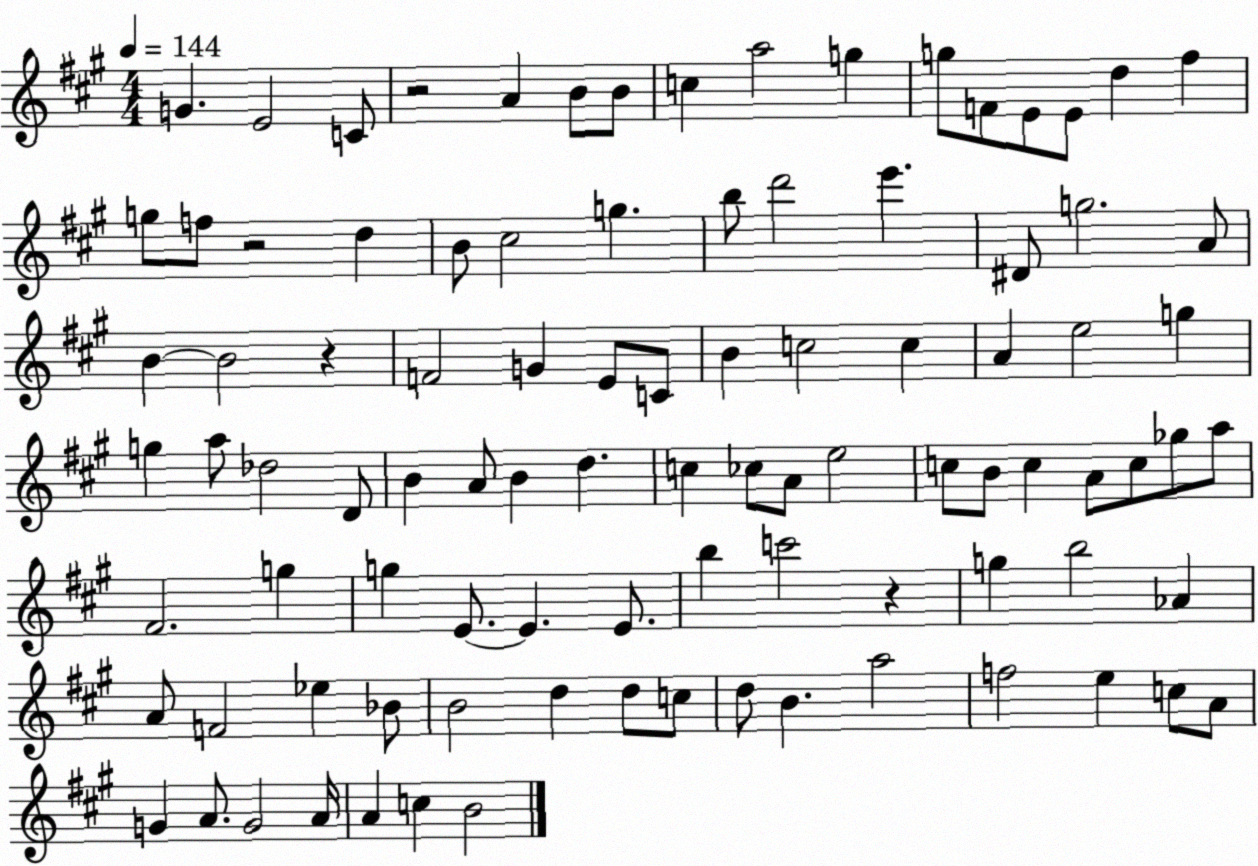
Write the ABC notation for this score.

X:1
T:
M:4/4
L:1/8
Q:1/4=144
K:A
=G3 E4 =C | z4 A2 B B | =c2 a4 =g2 | =g =F E E d2 ^f2 |
=g =f z4 d2 | B c4 =g3 | b d'4 e'3 | ^D =g6 A |
B2- B4 z2 | =F4 =G2 E =C | B2 =c4 =c2 | A2 e4 =g2 |
=g2 a _d4 =D | B2 A B2 d3 | =c2 _c A e4 | =c B =c2 A =c _g a |
F6 =g2 | =g2 E3/2- E3 E3/2 | b2 =c'4 z2 | =g2 b4 _A2 |
A =F4 _e2 _B | B4 d2 d =c | d B3 a4 | =f4 e2 =c A |
=G2 A3/2 =G4 A/2 | A2 =c2 B4 |]